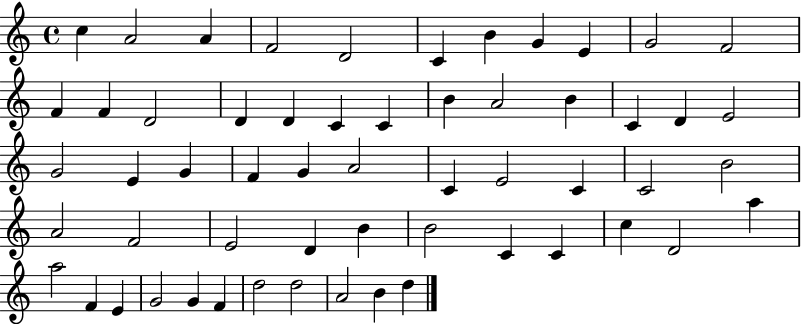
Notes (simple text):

C5/q A4/h A4/q F4/h D4/h C4/q B4/q G4/q E4/q G4/h F4/h F4/q F4/q D4/h D4/q D4/q C4/q C4/q B4/q A4/h B4/q C4/q D4/q E4/h G4/h E4/q G4/q F4/q G4/q A4/h C4/q E4/h C4/q C4/h B4/h A4/h F4/h E4/h D4/q B4/q B4/h C4/q C4/q C5/q D4/h A5/q A5/h F4/q E4/q G4/h G4/q F4/q D5/h D5/h A4/h B4/q D5/q